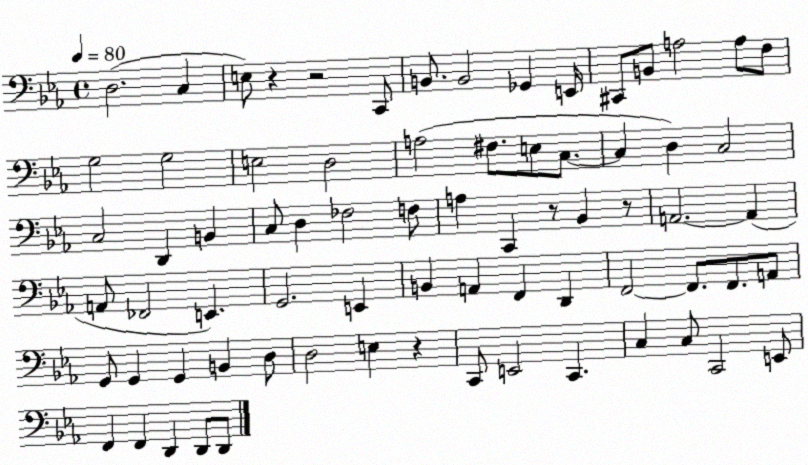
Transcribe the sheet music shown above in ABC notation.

X:1
T:
M:C
L:1/8
Q:1/4=80
K:Eb clef=bass
(D,6 C,2 | =E,) z2 z4 C,, | =B,,3/2 =B,,4 _G,,2 =E,,/2 | ^C,, =B,, =A,4 =A, F, |
G,4 G,4 | =E,4 D,4 | (=A,4 ^F,3/2 =E, C,3/2- | C,2 D,2) C,4 |
C,4 D,,2 =B,,2 | C, D,2 _F,4 =F, | =A,2 C,,2 z B,,2 z | =A,,6- (=A,,2 |
=A,, _F,,4 =E,,3) | G,,6 =E,,2 | =B,,2 =A,,2 F,,2 D,,2 | F,,4- F,,3/2 F,,3/2 =A,, |
G,, G,,2 G,,2 =B,,2 D, | D,4 =E,2 z2 | C,, =E,,4 C,,3 | C,2 C, C,,4 =E,, |
F,,2 F,,2 D,,2 D,, D,, |]